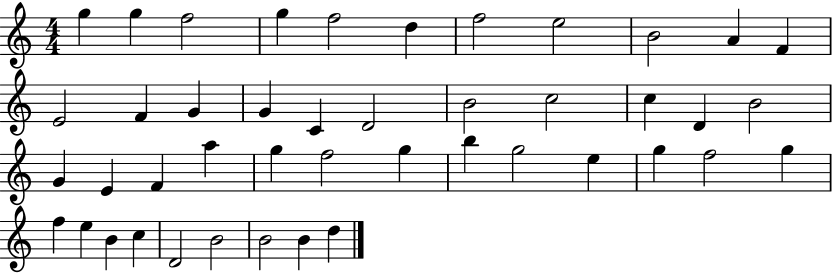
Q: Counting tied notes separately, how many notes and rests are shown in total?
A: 44